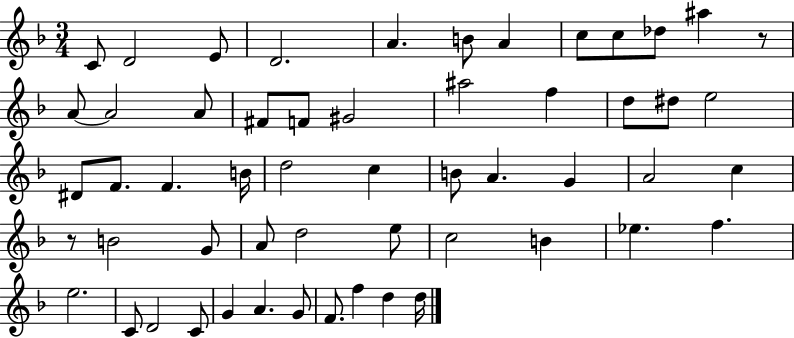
X:1
T:
M:3/4
L:1/8
K:F
C D4 E | D6 | A3 =B A2 | c c _d ^a2 z |
A- A4 A | ^F =F ^G4 | ^a4 f2 | d ^d e4 |
^D F3/2 F3 =B/2 | d4 c2 | =B A3 G2 | A4 c2 |
z =B4 G | A d4 e | c4 =B2 | _e3 f3 |
e6 | C D4 C | G2 A3 G | F3/2 f2 d2 d/2 |]